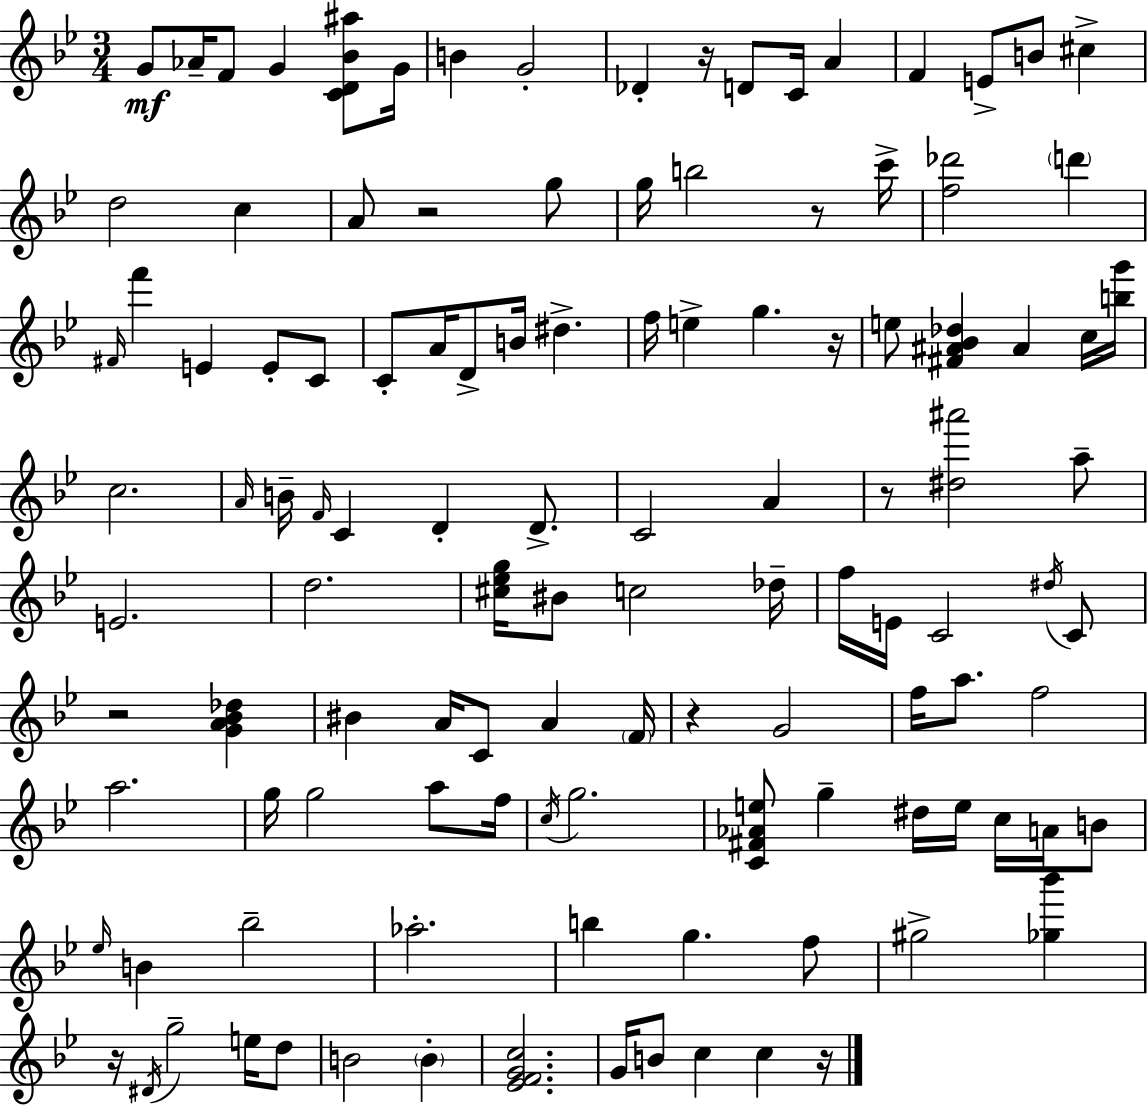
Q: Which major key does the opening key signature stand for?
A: Bb major